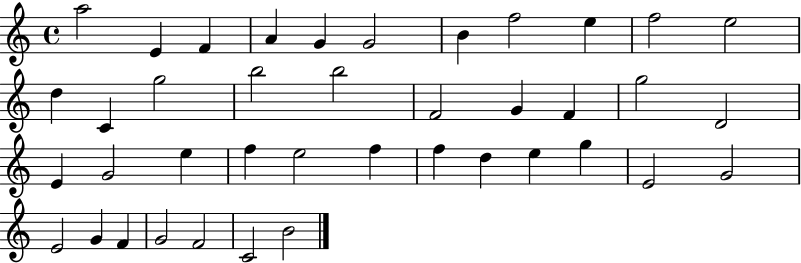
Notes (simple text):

A5/h E4/q F4/q A4/q G4/q G4/h B4/q F5/h E5/q F5/h E5/h D5/q C4/q G5/h B5/h B5/h F4/h G4/q F4/q G5/h D4/h E4/q G4/h E5/q F5/q E5/h F5/q F5/q D5/q E5/q G5/q E4/h G4/h E4/h G4/q F4/q G4/h F4/h C4/h B4/h